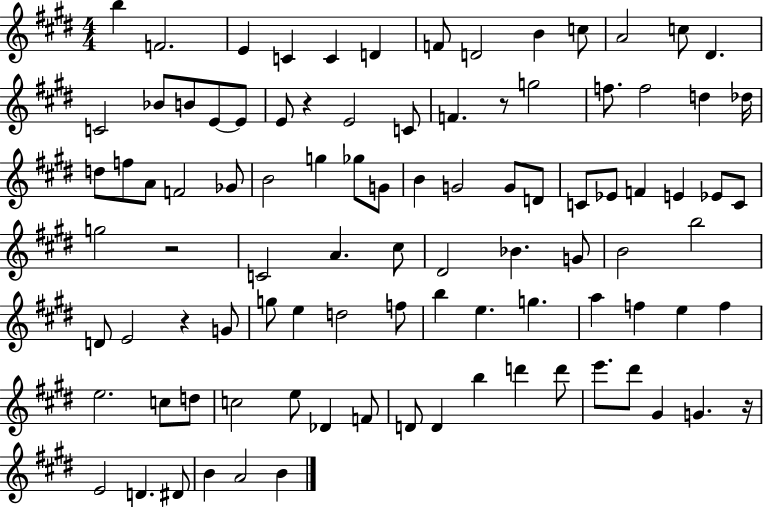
B5/q F4/h. E4/q C4/q C4/q D4/q F4/e D4/h B4/q C5/e A4/h C5/e D#4/q. C4/h Bb4/e B4/e E4/e E4/e E4/e R/q E4/h C4/e F4/q. R/e G5/h F5/e. F5/h D5/q Db5/s D5/e F5/e A4/e F4/h Gb4/e B4/h G5/q Gb5/e G4/e B4/q G4/h G4/e D4/e C4/e Eb4/e F4/q E4/q Eb4/e C4/e G5/h R/h C4/h A4/q. C#5/e D#4/h Bb4/q. G4/e B4/h B5/h D4/e E4/h R/q G4/e G5/e E5/q D5/h F5/e B5/q E5/q. G5/q. A5/q F5/q E5/q F5/q E5/h. C5/e D5/e C5/h E5/e Db4/q F4/e D4/e D4/q B5/q D6/q D6/e E6/e. D#6/e G#4/q G4/q. R/s E4/h D4/q. D#4/e B4/q A4/h B4/q